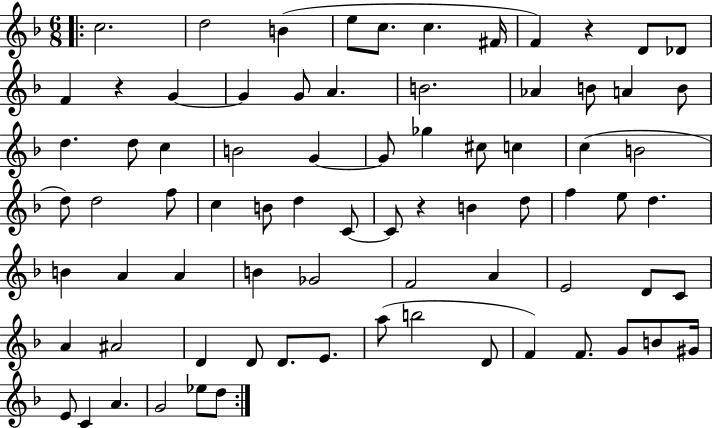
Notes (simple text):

C5/h. D5/h B4/q E5/e C5/e. C5/q. F#4/s F4/q R/q D4/e Db4/e F4/q R/q G4/q G4/q G4/e A4/q. B4/h. Ab4/q B4/e A4/q B4/e D5/q. D5/e C5/q B4/h G4/q G4/e Gb5/q C#5/e C5/q C5/q B4/h D5/e D5/h F5/e C5/q B4/e D5/q C4/e C4/e R/q B4/q D5/e F5/q E5/e D5/q. B4/q A4/q A4/q B4/q Gb4/h F4/h A4/q E4/h D4/e C4/e A4/q A#4/h D4/q D4/e D4/e. E4/e. A5/e B5/h D4/e F4/q F4/e. G4/e B4/e G#4/s E4/e C4/q A4/q. G4/h Eb5/e D5/e